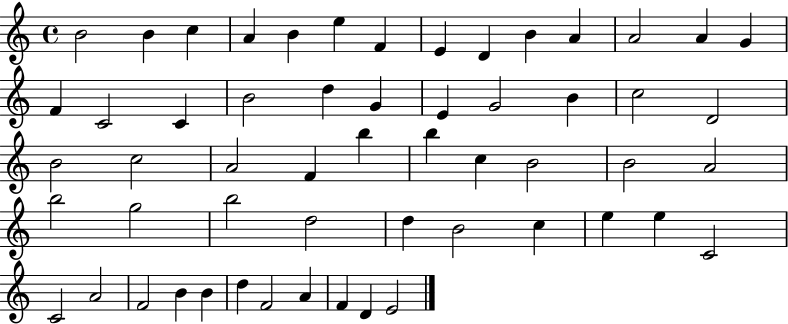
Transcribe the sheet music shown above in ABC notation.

X:1
T:
M:C
L:1/8
K:C
B4 B2 c2 | A2 B2 e2 F2 | E2 D2 B2 A2 | A4 A2 G2 |
F2 C4 C2 | B4 d2 G2 | E2 G4 B2 | c4 D4 |
B4 c4 | A4 F2 b2 | b2 c2 B4 | B4 A4 |
b4 g4 | b4 d4 | d2 B4 c2 | e2 e2 C4 |
C4 A4 | F4 B2 B2 | d2 F4 A2 | F2 D2 E4 |]